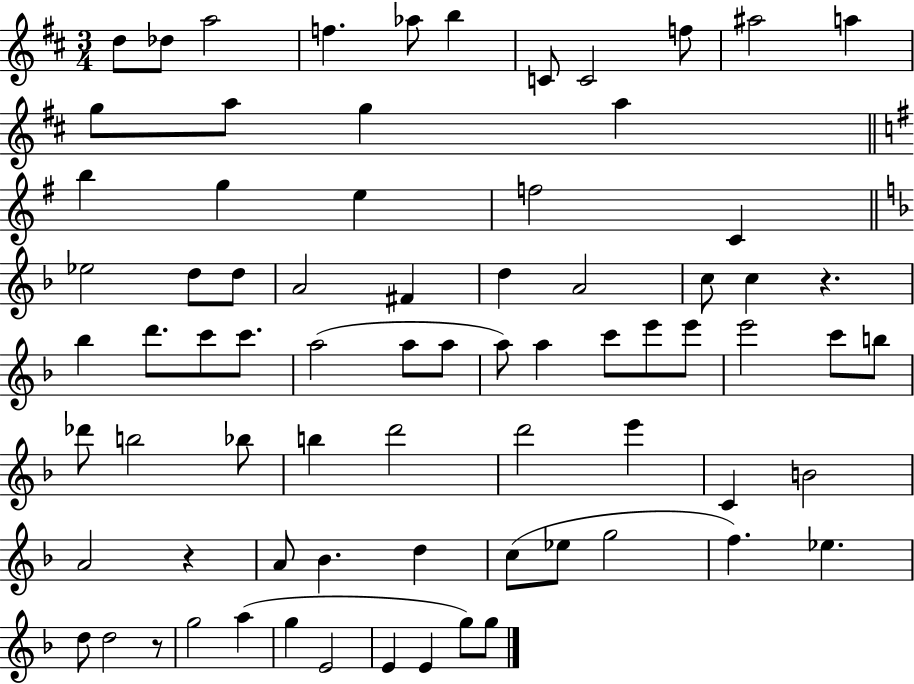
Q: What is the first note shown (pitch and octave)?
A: D5